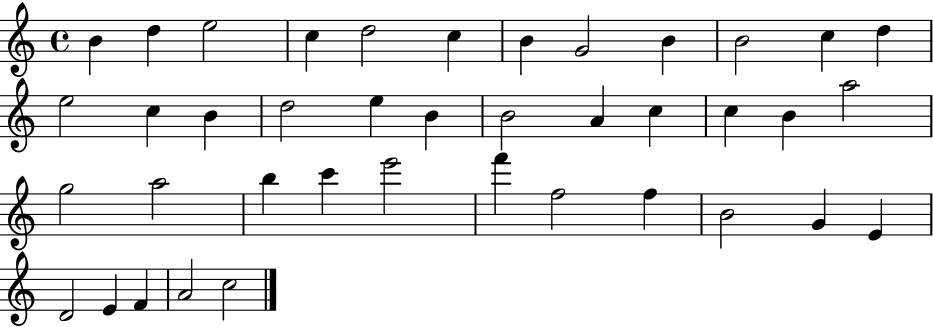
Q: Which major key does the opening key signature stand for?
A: C major